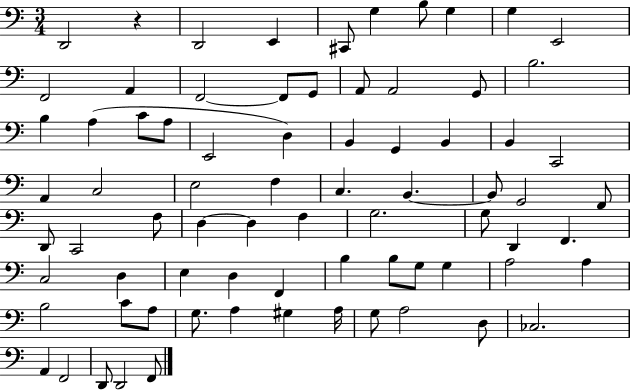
D2/h R/q D2/h E2/q C#2/e G3/q B3/e G3/q G3/q E2/h F2/h A2/q F2/h F2/e G2/e A2/e A2/h G2/e B3/h. B3/q A3/q C4/e A3/e E2/h D3/q B2/q G2/q B2/q B2/q C2/h A2/q C3/h E3/h F3/q C3/q. B2/q. B2/e G2/h F2/e D2/e C2/h F3/e D3/q D3/q F3/q G3/h. G3/e D2/q F2/q. C3/h D3/q E3/q D3/q F2/q B3/q B3/e G3/e G3/q A3/h A3/q B3/h C4/e A3/e G3/e. A3/q G#3/q A3/s G3/e A3/h D3/e Cb3/h. A2/q F2/h D2/e D2/h F2/e